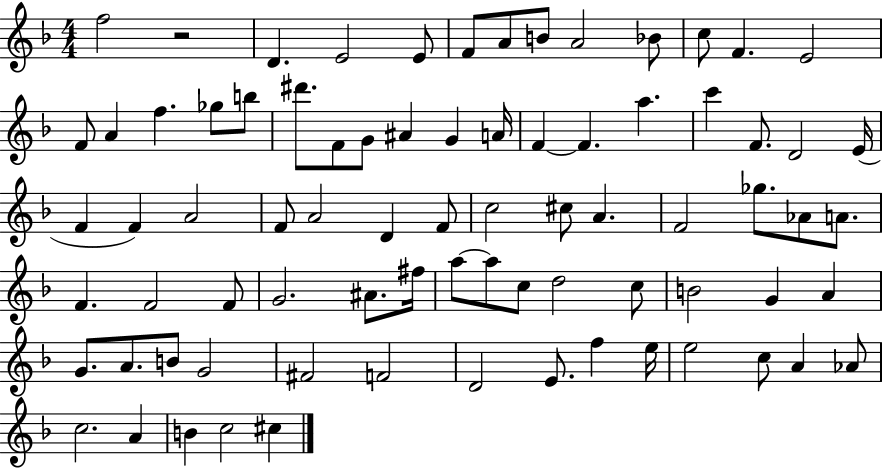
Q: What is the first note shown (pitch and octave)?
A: F5